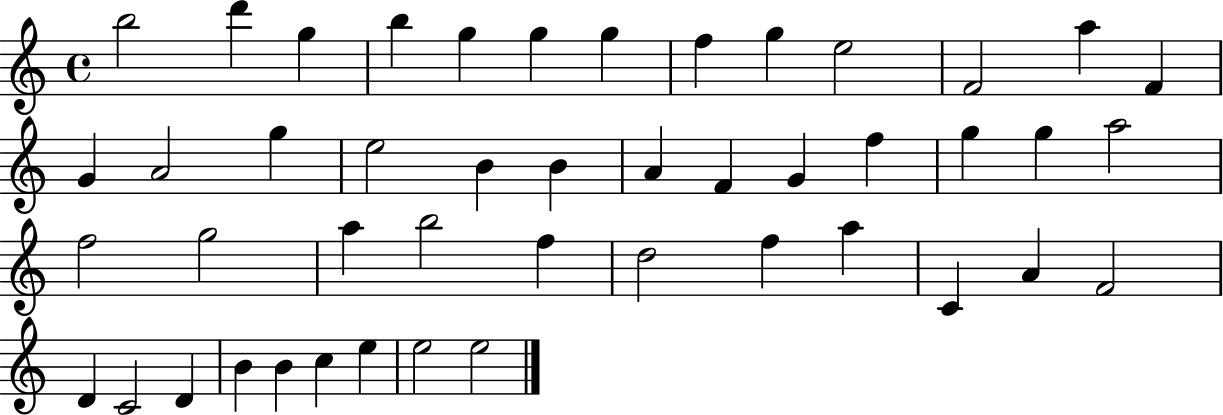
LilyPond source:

{
  \clef treble
  \time 4/4
  \defaultTimeSignature
  \key c \major
  b''2 d'''4 g''4 | b''4 g''4 g''4 g''4 | f''4 g''4 e''2 | f'2 a''4 f'4 | \break g'4 a'2 g''4 | e''2 b'4 b'4 | a'4 f'4 g'4 f''4 | g''4 g''4 a''2 | \break f''2 g''2 | a''4 b''2 f''4 | d''2 f''4 a''4 | c'4 a'4 f'2 | \break d'4 c'2 d'4 | b'4 b'4 c''4 e''4 | e''2 e''2 | \bar "|."
}